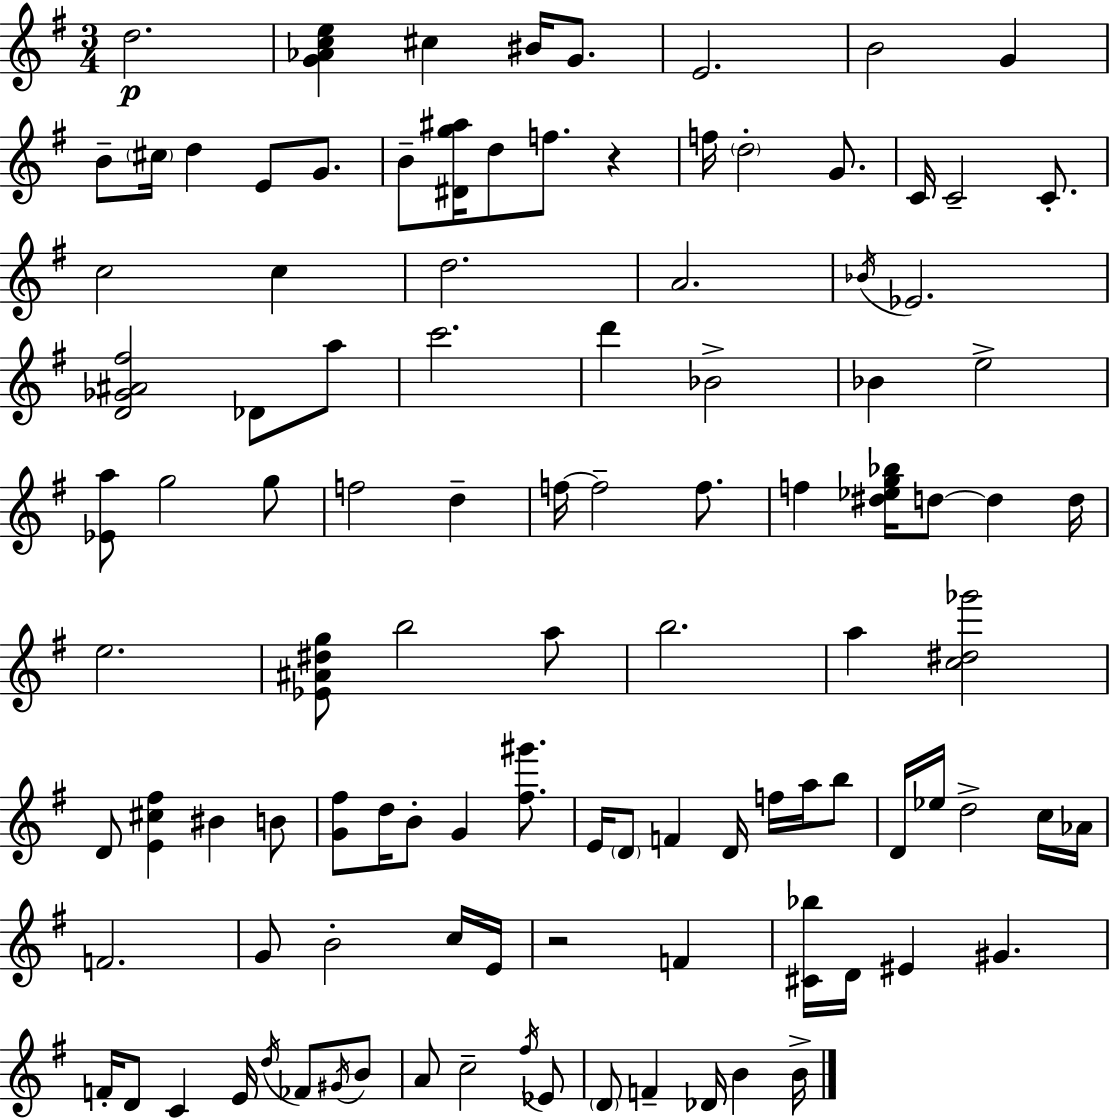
X:1
T:
M:3/4
L:1/8
K:Em
!p!d6 | [G_Ace]2 ^c2 ^B/2 G3/2 | E6 | B4 G2 |
!tenuto!B ^c/2 d2 E G3/2 | !tenuto!B [^Dg^a]/2 =d =f3/2 z2 | =f/2 .d4 G3/2 | C/2 !tenuto!C4 .C3/2 |
c4 c2 | d6 | A6 | {/_B/2} _E6 |
[D_G^Af]4 _D =a | c'6 | d'2 !accent!_B4 | _B2 !accent!e4 |
[_Ea] g4 g | =f4 !tenuto!d2 | =f/2- !tenuto!=f4 =f3/2 | =f2 [^d_eg_b]/2 =d- =d2 =d/2 |
e6 | [_E^A^dg] b4 =a | b6 | a2 [c^d_g']4 |
D [E^cf]2 ^B2 =B | [Gf] d/2 .B G2 [f^g']3/2 | E/2 D =F2 D/2 =f/2 a/2 b | D/2 _e/2 !accent!d4 c/2 _A/2 |
=F6 | G .B4 c/2 E/2 | z4 =F2 | [^C_b]/2 D/2 ^E2 ^G3 |
.=F/2 D C2 E/2 {/d/2} _F {/^G/2} B | A !tenuto!c4 {/f/2} _E | D !tenuto!=F2 _D/2 B2 !accent!B/2 |]